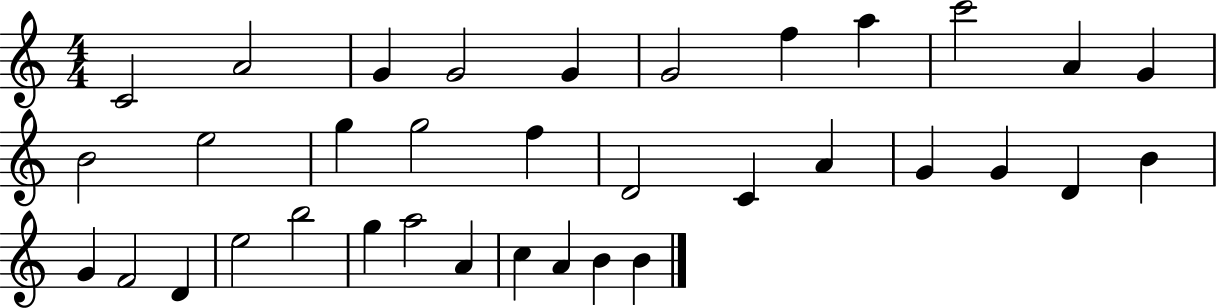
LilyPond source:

{
  \clef treble
  \numericTimeSignature
  \time 4/4
  \key c \major
  c'2 a'2 | g'4 g'2 g'4 | g'2 f''4 a''4 | c'''2 a'4 g'4 | \break b'2 e''2 | g''4 g''2 f''4 | d'2 c'4 a'4 | g'4 g'4 d'4 b'4 | \break g'4 f'2 d'4 | e''2 b''2 | g''4 a''2 a'4 | c''4 a'4 b'4 b'4 | \break \bar "|."
}